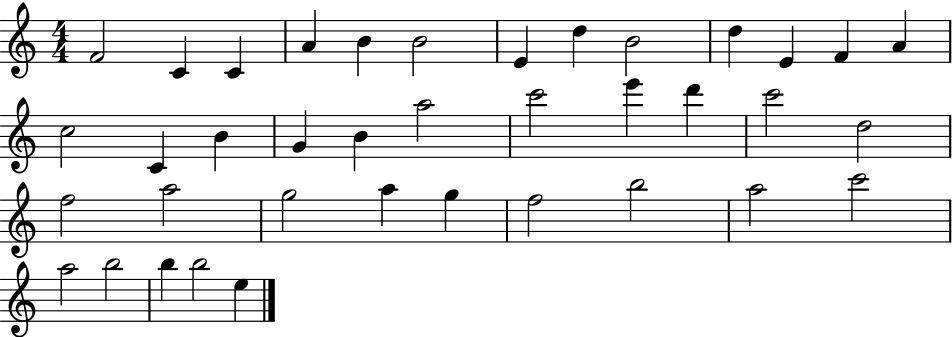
X:1
T:
M:4/4
L:1/8
K:C
F4 C2 C2 | A2 B2 B4 | E2 d2 B4 | d2 E2 F2 A2 |
c4 C2 B2 | G2 B2 a4 | c'4 e'2 d'2 | c'4 d4 |
f4 a4 | g4 a2 g2 | f4 b4 | a4 c'4 |
a4 b4 | b2 b4 e2 |]